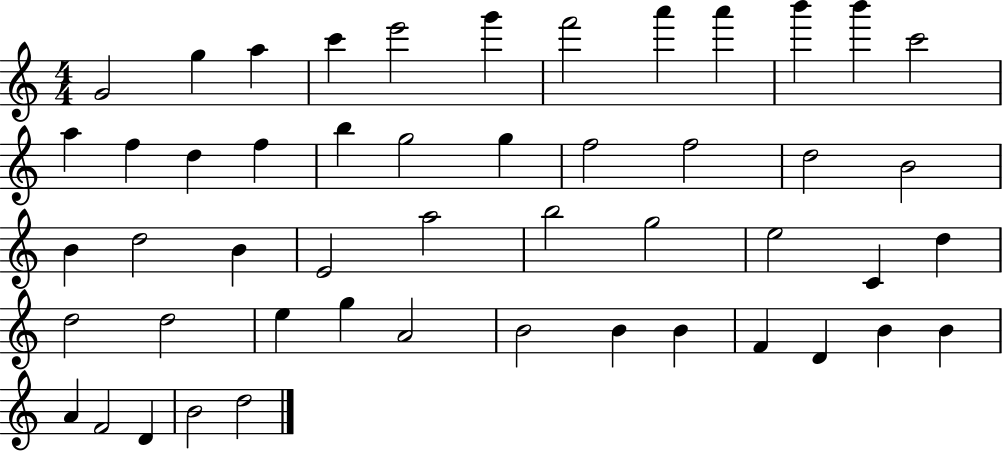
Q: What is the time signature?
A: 4/4